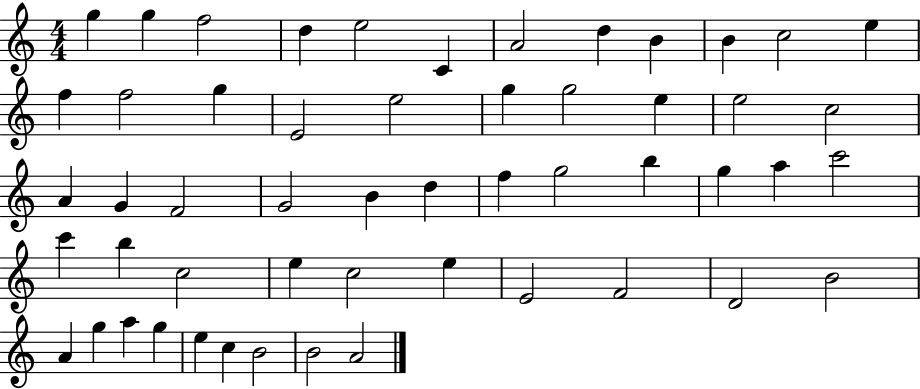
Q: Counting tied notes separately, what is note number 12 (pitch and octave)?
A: E5